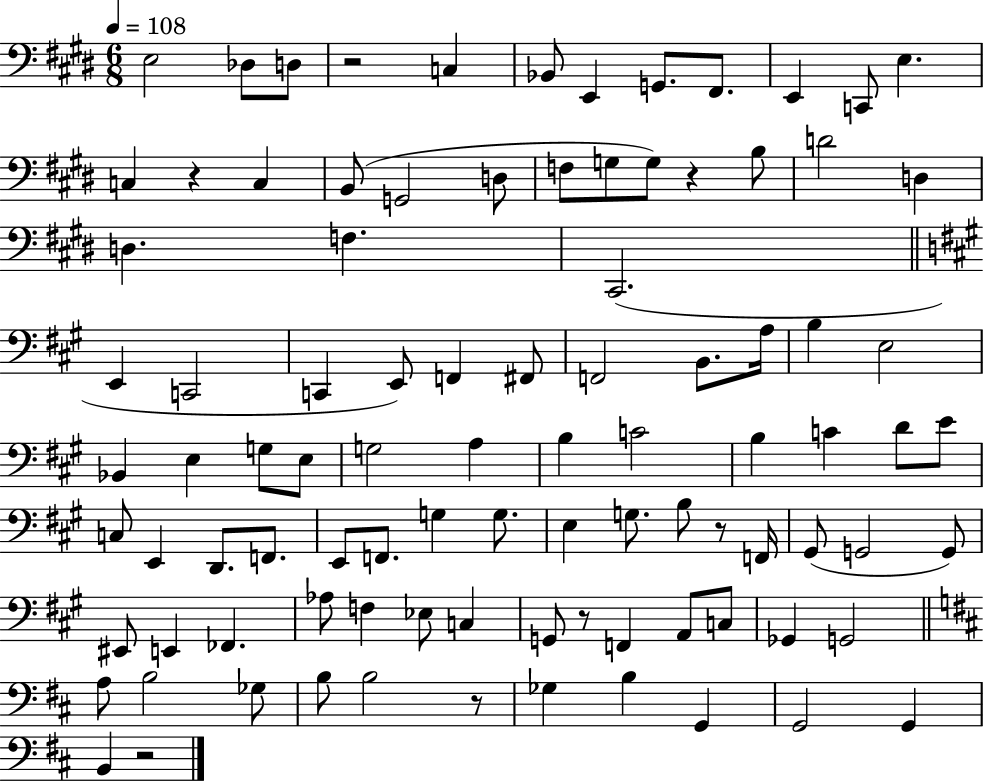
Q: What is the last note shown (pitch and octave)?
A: B2